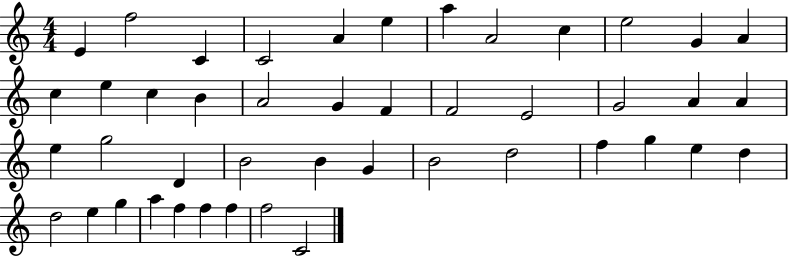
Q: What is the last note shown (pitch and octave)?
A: C4